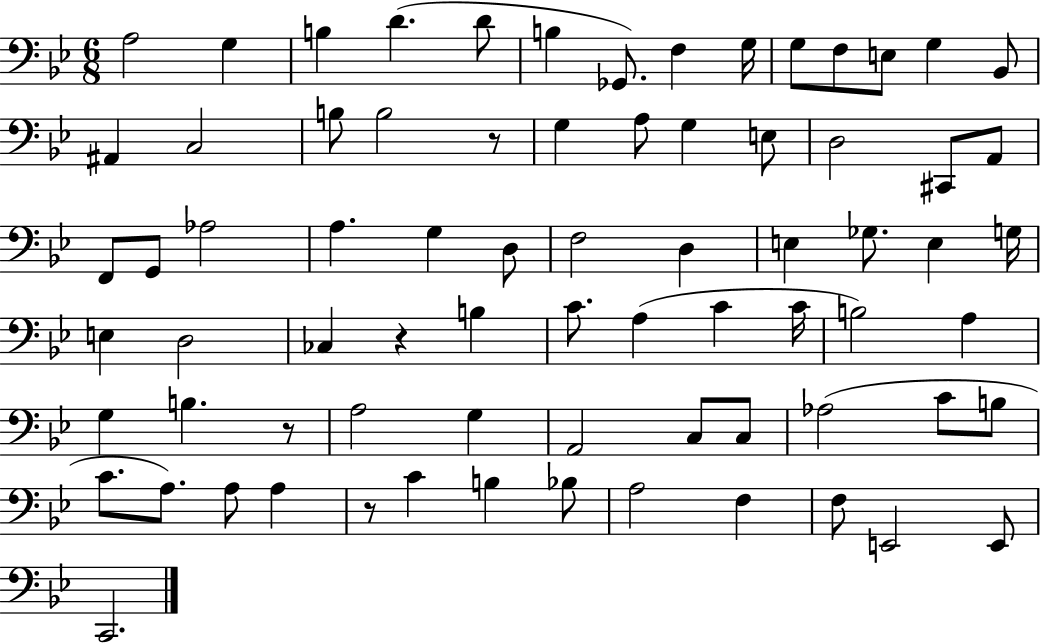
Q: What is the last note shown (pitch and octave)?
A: C2